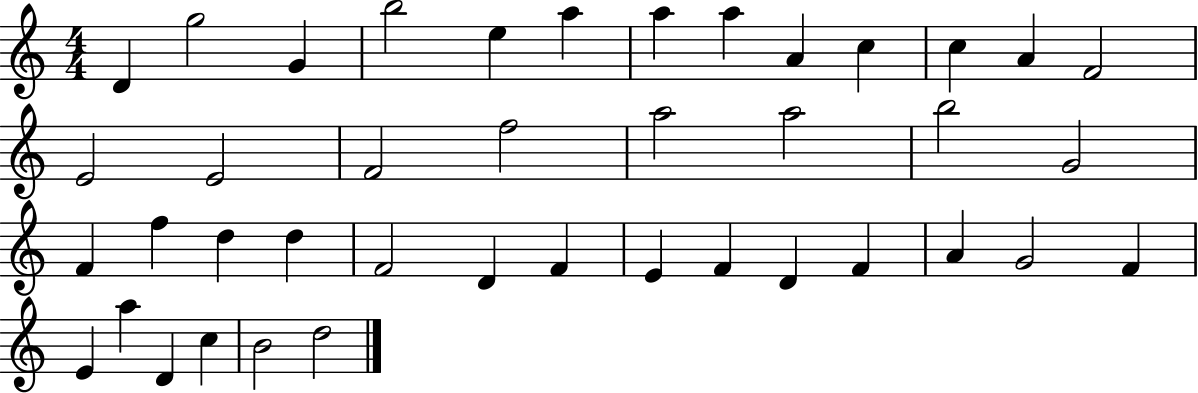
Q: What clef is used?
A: treble